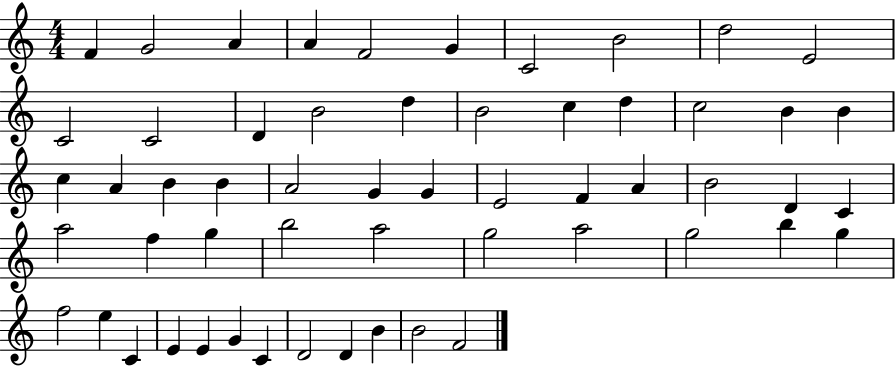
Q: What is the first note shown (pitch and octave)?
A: F4